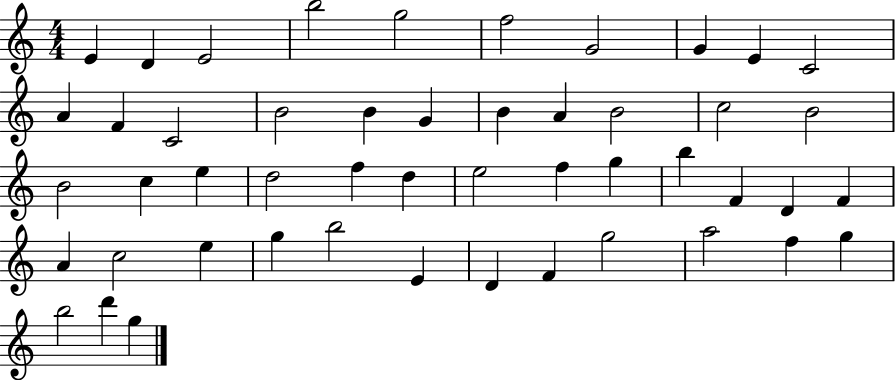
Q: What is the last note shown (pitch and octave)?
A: G5